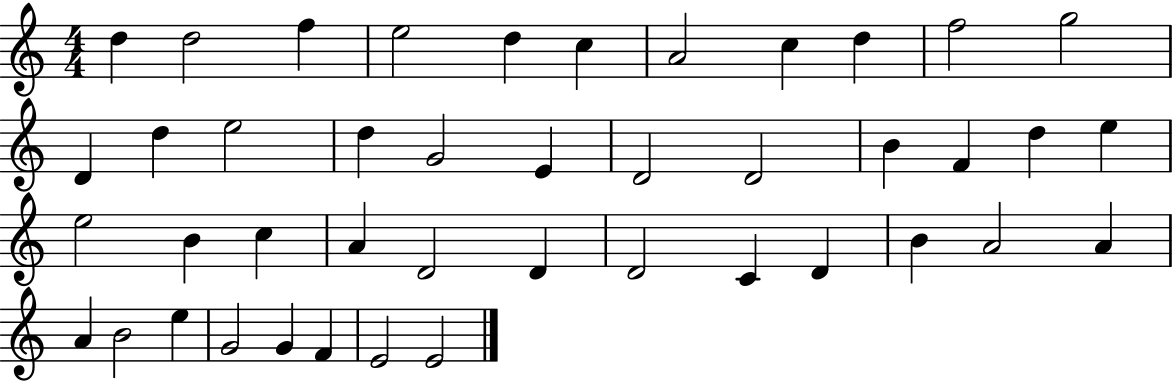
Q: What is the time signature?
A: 4/4